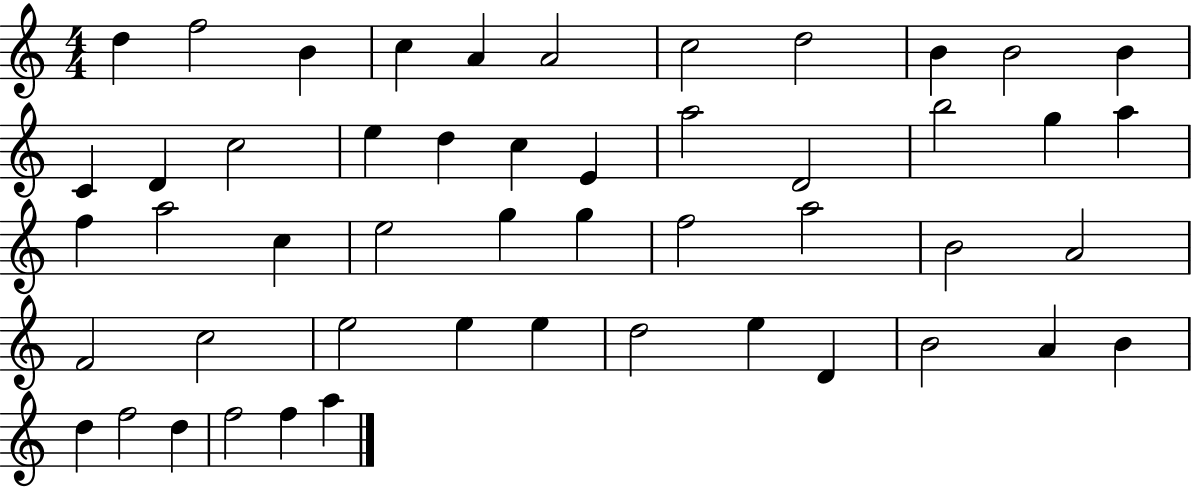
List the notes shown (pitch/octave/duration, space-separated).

D5/q F5/h B4/q C5/q A4/q A4/h C5/h D5/h B4/q B4/h B4/q C4/q D4/q C5/h E5/q D5/q C5/q E4/q A5/h D4/h B5/h G5/q A5/q F5/q A5/h C5/q E5/h G5/q G5/q F5/h A5/h B4/h A4/h F4/h C5/h E5/h E5/q E5/q D5/h E5/q D4/q B4/h A4/q B4/q D5/q F5/h D5/q F5/h F5/q A5/q